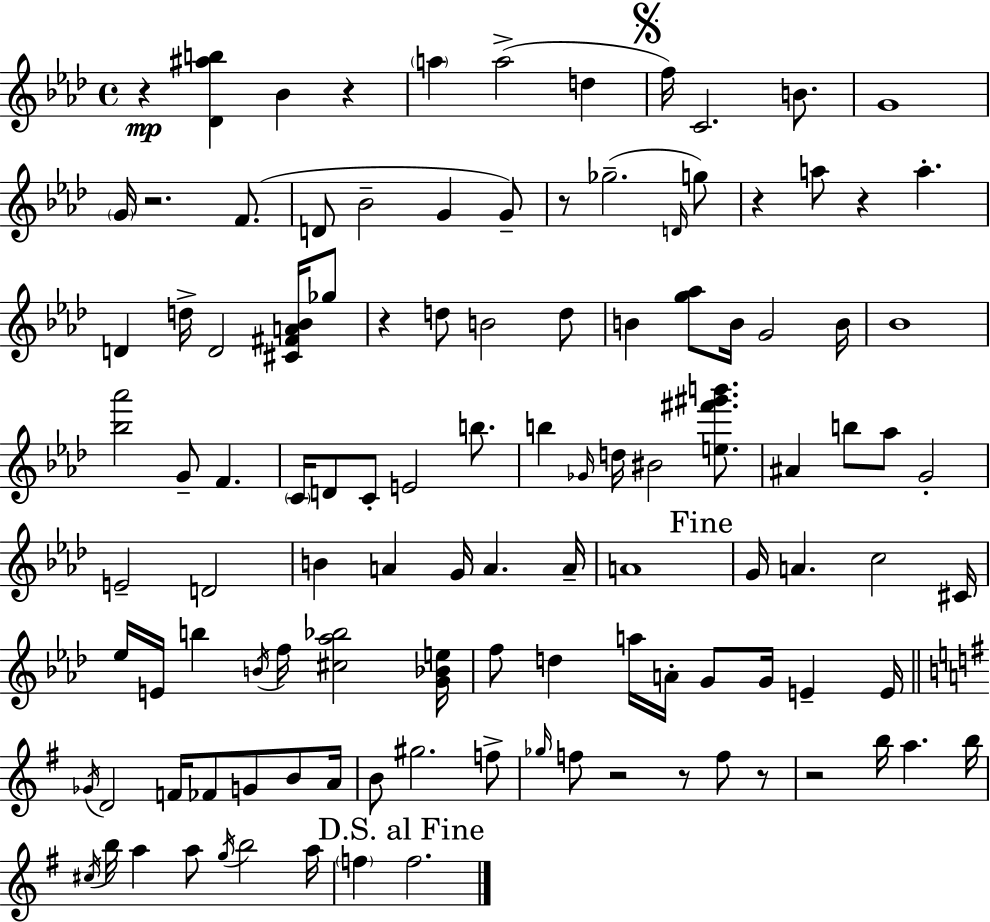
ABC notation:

X:1
T:
M:C
L:1/8
K:Ab
!mp!z2 [D^a=b]2 _B2 z2 | =a2 (!accent!=a4 =d2 !segno!| f/2) C6 =B3/2 | G8 |
G/2 z6 (F3/2 | =D !tenuto!B4 G2 !tenuto!G) | z (!tenuto!_g6 {=D/2} =g) | z2 =a z2 .=a3 |
=D2 !accent!=d/2 =D4 [^C^F=AB]/2 _g | z2 =d =B4 =d | =B2 [ga] =B/2 G4 =B/2 | B8 |
[ba']4 !tenuto!G F3 | C/2 =D .C =E4 =b3/2 | =b2 {_G/2} =d/2 ^B4 [=e^f'^g'=b']3/2 | ^A2 =b _a .G4 |
!tenuto!=E4 =D4 | =B2 =A2 G/2 =A3 !tenuto!=A/2 | =A8 "^Fine"| G/2 =A3 c4 ^C/2 |
e/2 =E/2 =b2 {/=B/2} f/2 [^ca_b]4 [G_B=e]/2 | f =d2 =a/2 .=A/2 G G/2 !tenuto!=E2 =E/2 ||
K:G
{/_G/2} D4 =F/2 _F =G B A/2 | B ^g6 !accent!=f | {_g/2} =f z4 z =f z | z4 b/2 a3 b/2 |
{/^c/2} b/2 a2 a {/g/2} b4 a/2 | =f2 =f6 "^D.S. al Fine"|]